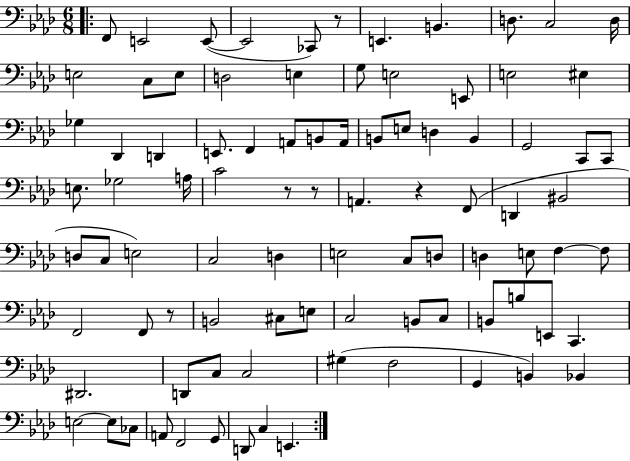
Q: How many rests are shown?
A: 5